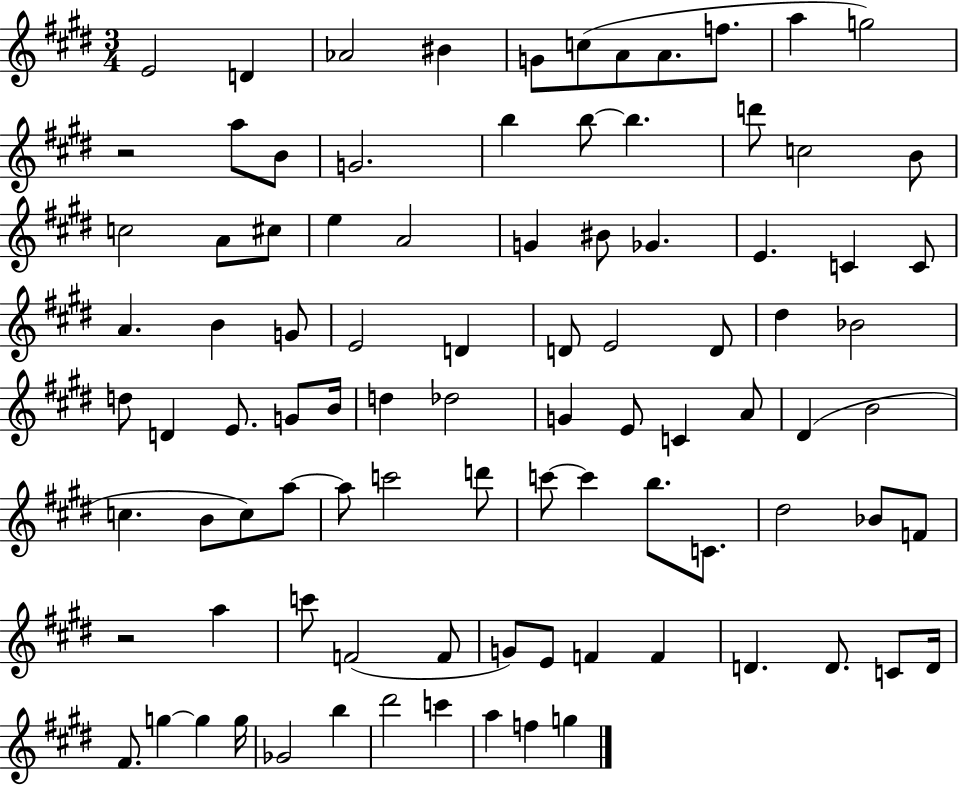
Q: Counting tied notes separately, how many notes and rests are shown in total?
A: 93